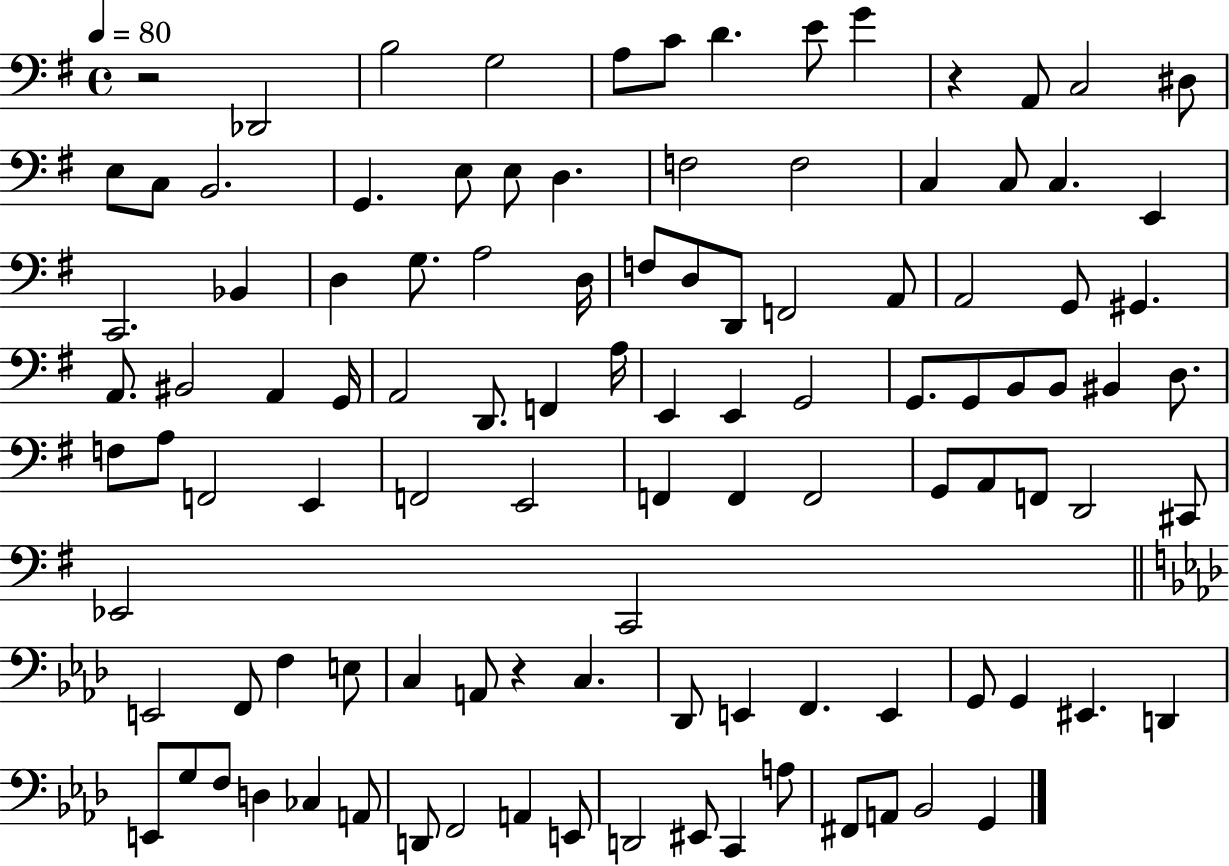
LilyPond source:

{
  \clef bass
  \time 4/4
  \defaultTimeSignature
  \key g \major
  \tempo 4 = 80
  r2 des,2 | b2 g2 | a8 c'8 d'4. e'8 g'4 | r4 a,8 c2 dis8 | \break e8 c8 b,2. | g,4. e8 e8 d4. | f2 f2 | c4 c8 c4. e,4 | \break c,2. bes,4 | d4 g8. a2 d16 | f8 d8 d,8 f,2 a,8 | a,2 g,8 gis,4. | \break a,8. bis,2 a,4 g,16 | a,2 d,8. f,4 a16 | e,4 e,4 g,2 | g,8. g,8 b,8 b,8 bis,4 d8. | \break f8 a8 f,2 e,4 | f,2 e,2 | f,4 f,4 f,2 | g,8 a,8 f,8 d,2 cis,8 | \break ees,2 c,2 | \bar "||" \break \key f \minor e,2 f,8 f4 e8 | c4 a,8 r4 c4. | des,8 e,4 f,4. e,4 | g,8 g,4 eis,4. d,4 | \break e,8 g8 f8 d4 ces4 a,8 | d,8 f,2 a,4 e,8 | d,2 eis,8 c,4 a8 | fis,8 a,8 bes,2 g,4 | \break \bar "|."
}